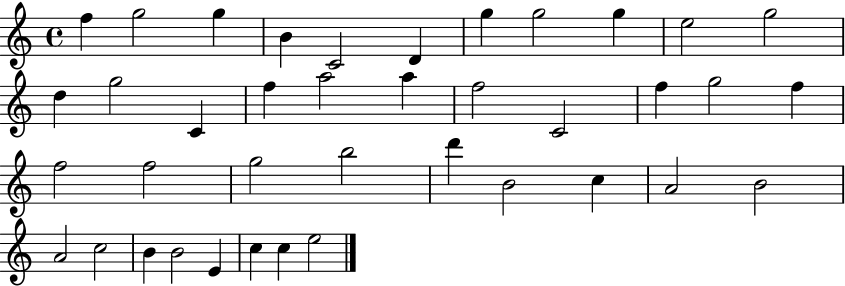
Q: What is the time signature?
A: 4/4